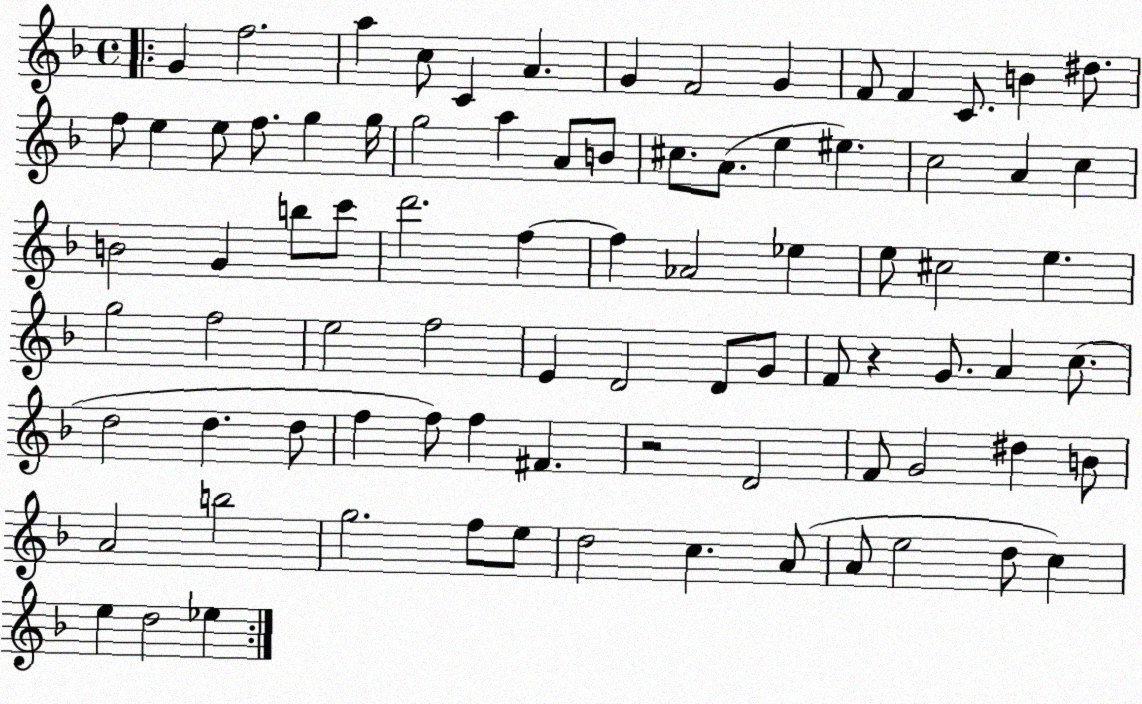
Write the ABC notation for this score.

X:1
T:
M:C
L:1/8
K:F
|: G2 f6 | a2 c C2 A3 | G2 F4 G2 | F F2 C3/2 =B2 ^d3/2 |
f e2 e f3/2 g2 g/2 | g4 a2 A =B | ^c3/2 (A3/2 e2 ^e3) | c4 A2 c2 |
=B4 G2 =b c' | d'6 f2- | f2 _A4 _e2 | e ^c4 e3 |
g4 f4 | e4 f4 | E2 D4 D G | F z2 G3/2 A2 (c3/2 |
d4 d3 d | f2 f) f2 ^F3 | z4 D4 | F G4 ^d2 =B |
A4 =b4 | g6 f e | d4 c3 (A | A e4 d c2) |
e2 d4 _e2 :|